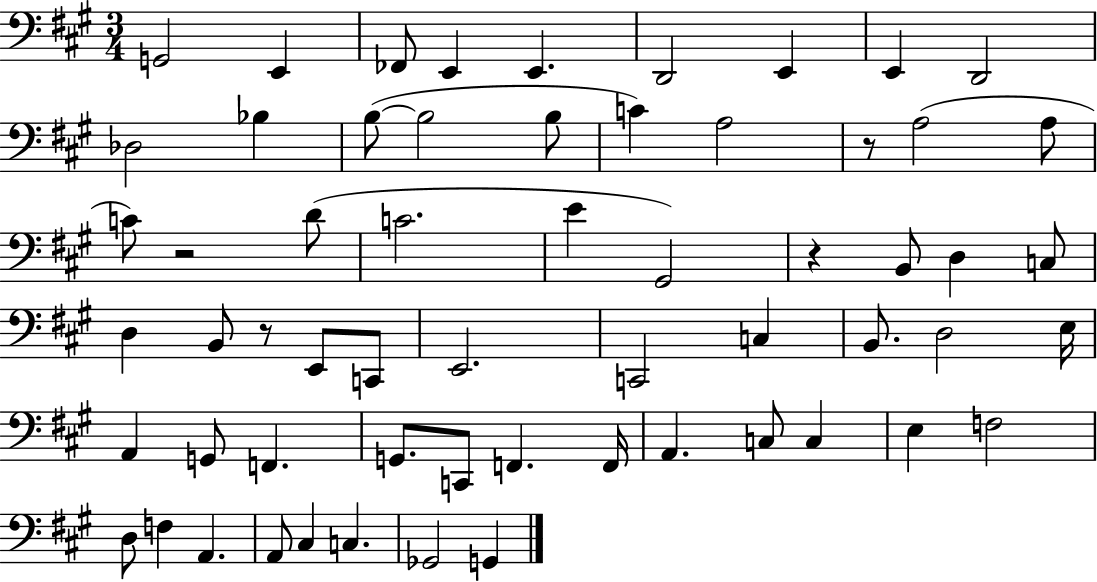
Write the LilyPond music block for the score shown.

{
  \clef bass
  \numericTimeSignature
  \time 3/4
  \key a \major
  g,2 e,4 | fes,8 e,4 e,4. | d,2 e,4 | e,4 d,2 | \break des2 bes4 | b8~( b2 b8 | c'4) a2 | r8 a2( a8 | \break c'8) r2 d'8( | c'2. | e'4 gis,2) | r4 b,8 d4 c8 | \break d4 b,8 r8 e,8 c,8 | e,2. | c,2 c4 | b,8. d2 e16 | \break a,4 g,8 f,4. | g,8. c,8 f,4. f,16 | a,4. c8 c4 | e4 f2 | \break d8 f4 a,4. | a,8 cis4 c4. | ges,2 g,4 | \bar "|."
}